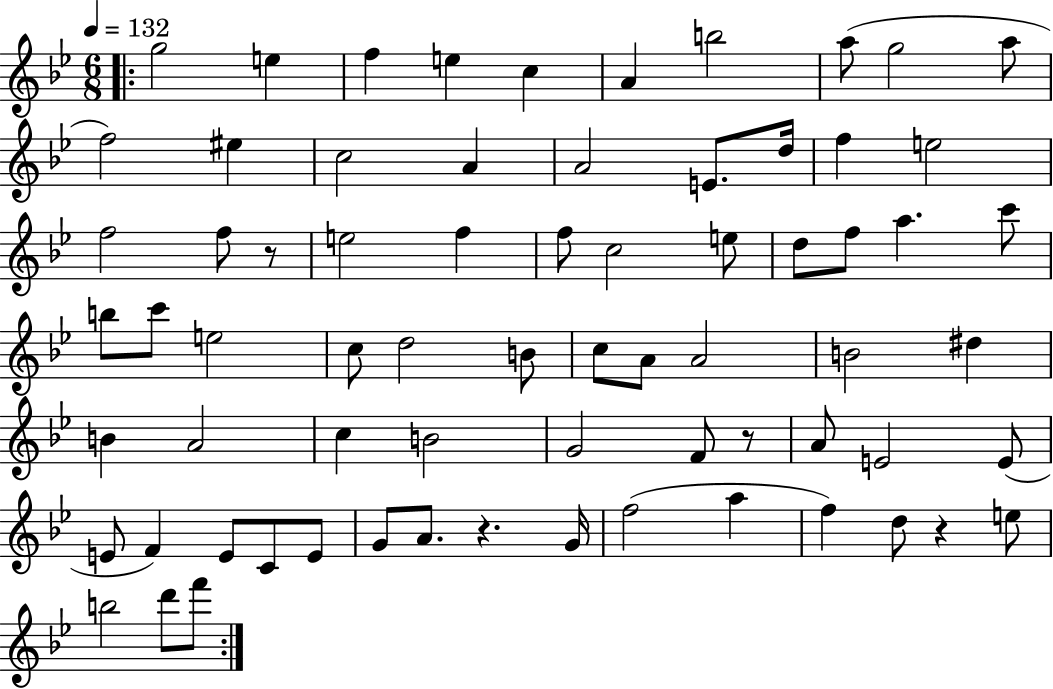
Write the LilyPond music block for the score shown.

{
  \clef treble
  \numericTimeSignature
  \time 6/8
  \key bes \major
  \tempo 4 = 132
  \repeat volta 2 { \bar ".|:" g''2 e''4 | f''4 e''4 c''4 | a'4 b''2 | a''8( g''2 a''8 | \break f''2) eis''4 | c''2 a'4 | a'2 e'8. d''16 | f''4 e''2 | \break f''2 f''8 r8 | e''2 f''4 | f''8 c''2 e''8 | d''8 f''8 a''4. c'''8 | \break b''8 c'''8 e''2 | c''8 d''2 b'8 | c''8 a'8 a'2 | b'2 dis''4 | \break b'4 a'2 | c''4 b'2 | g'2 f'8 r8 | a'8 e'2 e'8( | \break e'8 f'4) e'8 c'8 e'8 | g'8 a'8. r4. g'16 | f''2( a''4 | f''4) d''8 r4 e''8 | \break b''2 d'''8 f'''8 | }
}